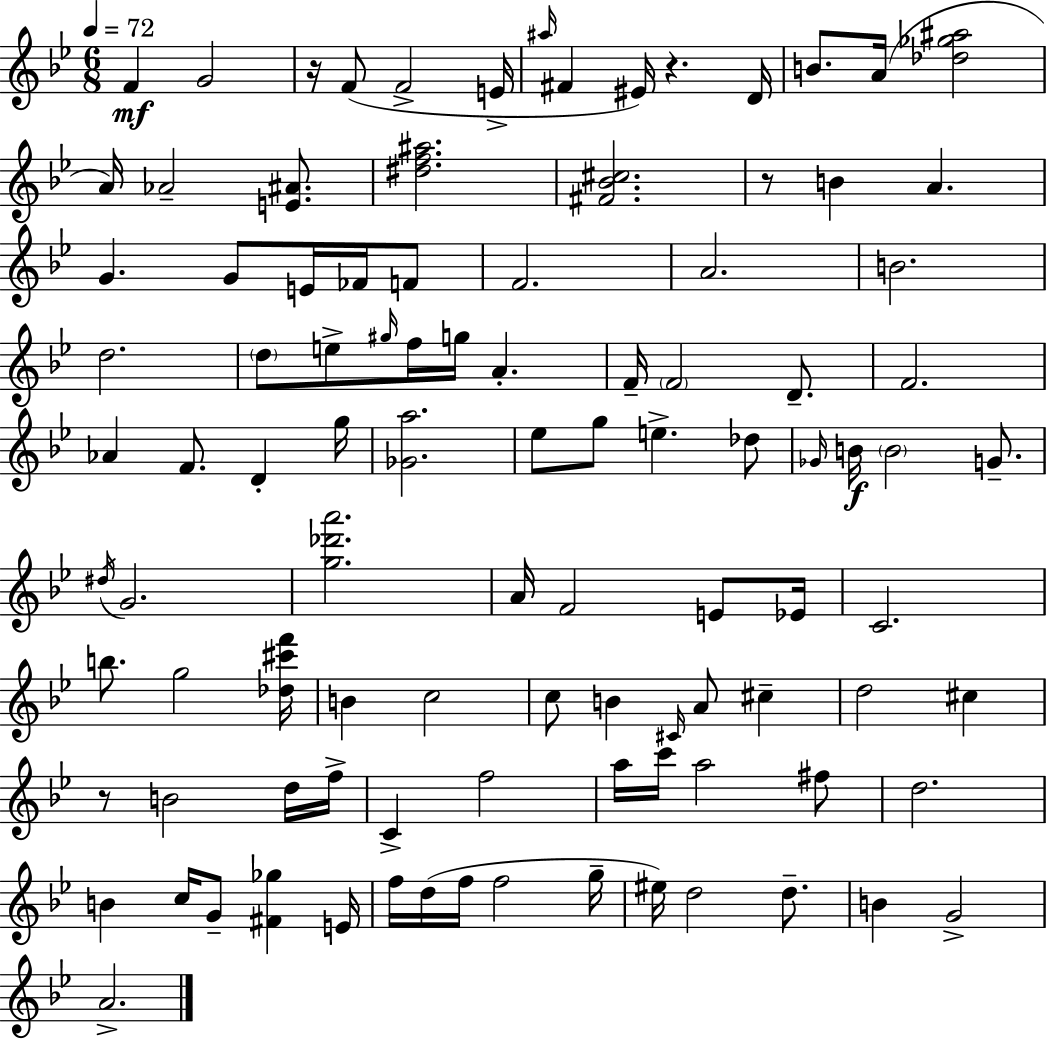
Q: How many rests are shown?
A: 4